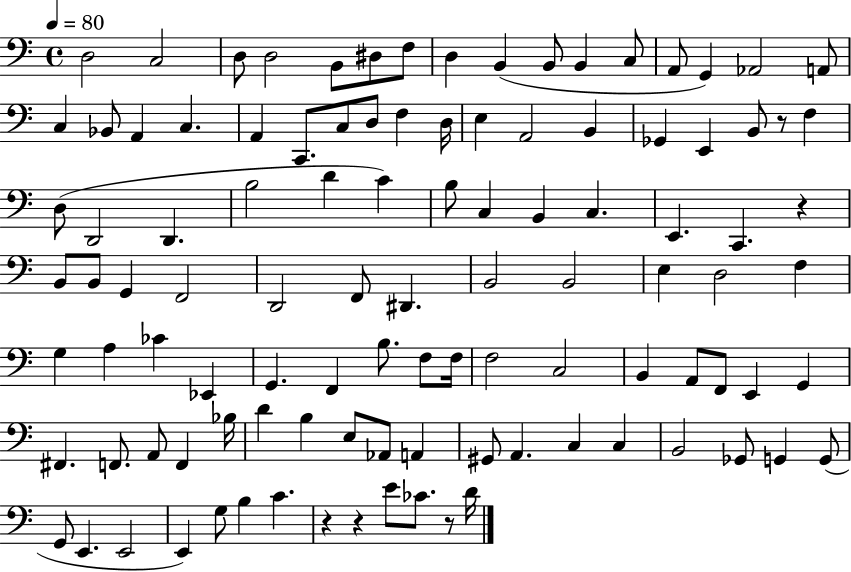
X:1
T:
M:C
L:1/8
Q:1/4=80
K:C clef=bass
D,4 C,4 | D, D,4 B,, ^D, F, | D,2 (B,,2 B,, B,,2 C, | A,, G,,2) _A,,4 =A,, |
C,2 _B,, A,,2 C,3 | A,,2 C,,3/2 C, D, F,2 D,/2 | E,2 A,,4 B,,2 | _G,,2 E,,2 B,, z F,2 |
(D, D,,4 D,,3 | B,4 D2 C2) | B, C,2 B,,2 C,3 | E,,3 C,,3 z2 |
B,, B,, G,,2 F,,4 | D,,4 F,, ^D,,3 | B,,4 B,,4 | E,2 D,4 F,2 |
G,2 A,2 _C2 _E,,2 | G,,3 F,,2 B,3/2 F, F,/2 | F,4 C,4 | B,,2 A,, F,, E,,2 G,,2 |
^F,,3 =F,,3/2 A,, =F,,2 _B,/2 | D2 B,2 E, _A,, =A,,2 | ^G,, A,,3 C,2 C,2 | B,,4 _G,, =G,,2 (=G,, |
G,, E,,3 E,,4 | E,,2) G, B,2 C3 | z2 z2 E _C3/2 z D/2 |]